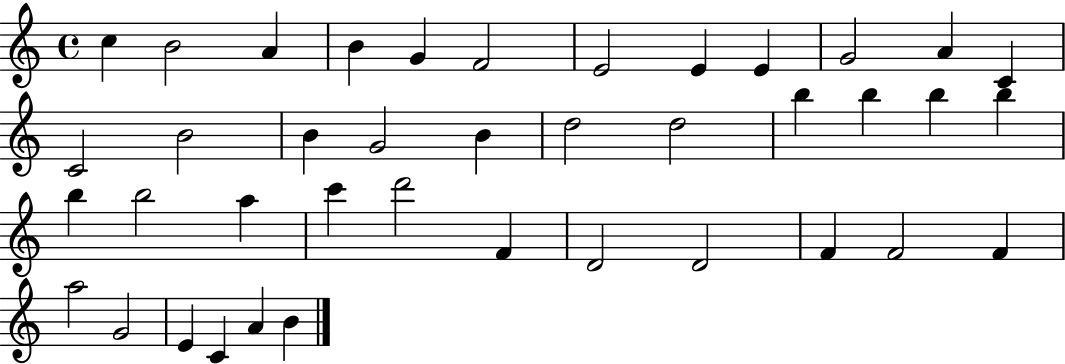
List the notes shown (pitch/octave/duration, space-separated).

C5/q B4/h A4/q B4/q G4/q F4/h E4/h E4/q E4/q G4/h A4/q C4/q C4/h B4/h B4/q G4/h B4/q D5/h D5/h B5/q B5/q B5/q B5/q B5/q B5/h A5/q C6/q D6/h F4/q D4/h D4/h F4/q F4/h F4/q A5/h G4/h E4/q C4/q A4/q B4/q